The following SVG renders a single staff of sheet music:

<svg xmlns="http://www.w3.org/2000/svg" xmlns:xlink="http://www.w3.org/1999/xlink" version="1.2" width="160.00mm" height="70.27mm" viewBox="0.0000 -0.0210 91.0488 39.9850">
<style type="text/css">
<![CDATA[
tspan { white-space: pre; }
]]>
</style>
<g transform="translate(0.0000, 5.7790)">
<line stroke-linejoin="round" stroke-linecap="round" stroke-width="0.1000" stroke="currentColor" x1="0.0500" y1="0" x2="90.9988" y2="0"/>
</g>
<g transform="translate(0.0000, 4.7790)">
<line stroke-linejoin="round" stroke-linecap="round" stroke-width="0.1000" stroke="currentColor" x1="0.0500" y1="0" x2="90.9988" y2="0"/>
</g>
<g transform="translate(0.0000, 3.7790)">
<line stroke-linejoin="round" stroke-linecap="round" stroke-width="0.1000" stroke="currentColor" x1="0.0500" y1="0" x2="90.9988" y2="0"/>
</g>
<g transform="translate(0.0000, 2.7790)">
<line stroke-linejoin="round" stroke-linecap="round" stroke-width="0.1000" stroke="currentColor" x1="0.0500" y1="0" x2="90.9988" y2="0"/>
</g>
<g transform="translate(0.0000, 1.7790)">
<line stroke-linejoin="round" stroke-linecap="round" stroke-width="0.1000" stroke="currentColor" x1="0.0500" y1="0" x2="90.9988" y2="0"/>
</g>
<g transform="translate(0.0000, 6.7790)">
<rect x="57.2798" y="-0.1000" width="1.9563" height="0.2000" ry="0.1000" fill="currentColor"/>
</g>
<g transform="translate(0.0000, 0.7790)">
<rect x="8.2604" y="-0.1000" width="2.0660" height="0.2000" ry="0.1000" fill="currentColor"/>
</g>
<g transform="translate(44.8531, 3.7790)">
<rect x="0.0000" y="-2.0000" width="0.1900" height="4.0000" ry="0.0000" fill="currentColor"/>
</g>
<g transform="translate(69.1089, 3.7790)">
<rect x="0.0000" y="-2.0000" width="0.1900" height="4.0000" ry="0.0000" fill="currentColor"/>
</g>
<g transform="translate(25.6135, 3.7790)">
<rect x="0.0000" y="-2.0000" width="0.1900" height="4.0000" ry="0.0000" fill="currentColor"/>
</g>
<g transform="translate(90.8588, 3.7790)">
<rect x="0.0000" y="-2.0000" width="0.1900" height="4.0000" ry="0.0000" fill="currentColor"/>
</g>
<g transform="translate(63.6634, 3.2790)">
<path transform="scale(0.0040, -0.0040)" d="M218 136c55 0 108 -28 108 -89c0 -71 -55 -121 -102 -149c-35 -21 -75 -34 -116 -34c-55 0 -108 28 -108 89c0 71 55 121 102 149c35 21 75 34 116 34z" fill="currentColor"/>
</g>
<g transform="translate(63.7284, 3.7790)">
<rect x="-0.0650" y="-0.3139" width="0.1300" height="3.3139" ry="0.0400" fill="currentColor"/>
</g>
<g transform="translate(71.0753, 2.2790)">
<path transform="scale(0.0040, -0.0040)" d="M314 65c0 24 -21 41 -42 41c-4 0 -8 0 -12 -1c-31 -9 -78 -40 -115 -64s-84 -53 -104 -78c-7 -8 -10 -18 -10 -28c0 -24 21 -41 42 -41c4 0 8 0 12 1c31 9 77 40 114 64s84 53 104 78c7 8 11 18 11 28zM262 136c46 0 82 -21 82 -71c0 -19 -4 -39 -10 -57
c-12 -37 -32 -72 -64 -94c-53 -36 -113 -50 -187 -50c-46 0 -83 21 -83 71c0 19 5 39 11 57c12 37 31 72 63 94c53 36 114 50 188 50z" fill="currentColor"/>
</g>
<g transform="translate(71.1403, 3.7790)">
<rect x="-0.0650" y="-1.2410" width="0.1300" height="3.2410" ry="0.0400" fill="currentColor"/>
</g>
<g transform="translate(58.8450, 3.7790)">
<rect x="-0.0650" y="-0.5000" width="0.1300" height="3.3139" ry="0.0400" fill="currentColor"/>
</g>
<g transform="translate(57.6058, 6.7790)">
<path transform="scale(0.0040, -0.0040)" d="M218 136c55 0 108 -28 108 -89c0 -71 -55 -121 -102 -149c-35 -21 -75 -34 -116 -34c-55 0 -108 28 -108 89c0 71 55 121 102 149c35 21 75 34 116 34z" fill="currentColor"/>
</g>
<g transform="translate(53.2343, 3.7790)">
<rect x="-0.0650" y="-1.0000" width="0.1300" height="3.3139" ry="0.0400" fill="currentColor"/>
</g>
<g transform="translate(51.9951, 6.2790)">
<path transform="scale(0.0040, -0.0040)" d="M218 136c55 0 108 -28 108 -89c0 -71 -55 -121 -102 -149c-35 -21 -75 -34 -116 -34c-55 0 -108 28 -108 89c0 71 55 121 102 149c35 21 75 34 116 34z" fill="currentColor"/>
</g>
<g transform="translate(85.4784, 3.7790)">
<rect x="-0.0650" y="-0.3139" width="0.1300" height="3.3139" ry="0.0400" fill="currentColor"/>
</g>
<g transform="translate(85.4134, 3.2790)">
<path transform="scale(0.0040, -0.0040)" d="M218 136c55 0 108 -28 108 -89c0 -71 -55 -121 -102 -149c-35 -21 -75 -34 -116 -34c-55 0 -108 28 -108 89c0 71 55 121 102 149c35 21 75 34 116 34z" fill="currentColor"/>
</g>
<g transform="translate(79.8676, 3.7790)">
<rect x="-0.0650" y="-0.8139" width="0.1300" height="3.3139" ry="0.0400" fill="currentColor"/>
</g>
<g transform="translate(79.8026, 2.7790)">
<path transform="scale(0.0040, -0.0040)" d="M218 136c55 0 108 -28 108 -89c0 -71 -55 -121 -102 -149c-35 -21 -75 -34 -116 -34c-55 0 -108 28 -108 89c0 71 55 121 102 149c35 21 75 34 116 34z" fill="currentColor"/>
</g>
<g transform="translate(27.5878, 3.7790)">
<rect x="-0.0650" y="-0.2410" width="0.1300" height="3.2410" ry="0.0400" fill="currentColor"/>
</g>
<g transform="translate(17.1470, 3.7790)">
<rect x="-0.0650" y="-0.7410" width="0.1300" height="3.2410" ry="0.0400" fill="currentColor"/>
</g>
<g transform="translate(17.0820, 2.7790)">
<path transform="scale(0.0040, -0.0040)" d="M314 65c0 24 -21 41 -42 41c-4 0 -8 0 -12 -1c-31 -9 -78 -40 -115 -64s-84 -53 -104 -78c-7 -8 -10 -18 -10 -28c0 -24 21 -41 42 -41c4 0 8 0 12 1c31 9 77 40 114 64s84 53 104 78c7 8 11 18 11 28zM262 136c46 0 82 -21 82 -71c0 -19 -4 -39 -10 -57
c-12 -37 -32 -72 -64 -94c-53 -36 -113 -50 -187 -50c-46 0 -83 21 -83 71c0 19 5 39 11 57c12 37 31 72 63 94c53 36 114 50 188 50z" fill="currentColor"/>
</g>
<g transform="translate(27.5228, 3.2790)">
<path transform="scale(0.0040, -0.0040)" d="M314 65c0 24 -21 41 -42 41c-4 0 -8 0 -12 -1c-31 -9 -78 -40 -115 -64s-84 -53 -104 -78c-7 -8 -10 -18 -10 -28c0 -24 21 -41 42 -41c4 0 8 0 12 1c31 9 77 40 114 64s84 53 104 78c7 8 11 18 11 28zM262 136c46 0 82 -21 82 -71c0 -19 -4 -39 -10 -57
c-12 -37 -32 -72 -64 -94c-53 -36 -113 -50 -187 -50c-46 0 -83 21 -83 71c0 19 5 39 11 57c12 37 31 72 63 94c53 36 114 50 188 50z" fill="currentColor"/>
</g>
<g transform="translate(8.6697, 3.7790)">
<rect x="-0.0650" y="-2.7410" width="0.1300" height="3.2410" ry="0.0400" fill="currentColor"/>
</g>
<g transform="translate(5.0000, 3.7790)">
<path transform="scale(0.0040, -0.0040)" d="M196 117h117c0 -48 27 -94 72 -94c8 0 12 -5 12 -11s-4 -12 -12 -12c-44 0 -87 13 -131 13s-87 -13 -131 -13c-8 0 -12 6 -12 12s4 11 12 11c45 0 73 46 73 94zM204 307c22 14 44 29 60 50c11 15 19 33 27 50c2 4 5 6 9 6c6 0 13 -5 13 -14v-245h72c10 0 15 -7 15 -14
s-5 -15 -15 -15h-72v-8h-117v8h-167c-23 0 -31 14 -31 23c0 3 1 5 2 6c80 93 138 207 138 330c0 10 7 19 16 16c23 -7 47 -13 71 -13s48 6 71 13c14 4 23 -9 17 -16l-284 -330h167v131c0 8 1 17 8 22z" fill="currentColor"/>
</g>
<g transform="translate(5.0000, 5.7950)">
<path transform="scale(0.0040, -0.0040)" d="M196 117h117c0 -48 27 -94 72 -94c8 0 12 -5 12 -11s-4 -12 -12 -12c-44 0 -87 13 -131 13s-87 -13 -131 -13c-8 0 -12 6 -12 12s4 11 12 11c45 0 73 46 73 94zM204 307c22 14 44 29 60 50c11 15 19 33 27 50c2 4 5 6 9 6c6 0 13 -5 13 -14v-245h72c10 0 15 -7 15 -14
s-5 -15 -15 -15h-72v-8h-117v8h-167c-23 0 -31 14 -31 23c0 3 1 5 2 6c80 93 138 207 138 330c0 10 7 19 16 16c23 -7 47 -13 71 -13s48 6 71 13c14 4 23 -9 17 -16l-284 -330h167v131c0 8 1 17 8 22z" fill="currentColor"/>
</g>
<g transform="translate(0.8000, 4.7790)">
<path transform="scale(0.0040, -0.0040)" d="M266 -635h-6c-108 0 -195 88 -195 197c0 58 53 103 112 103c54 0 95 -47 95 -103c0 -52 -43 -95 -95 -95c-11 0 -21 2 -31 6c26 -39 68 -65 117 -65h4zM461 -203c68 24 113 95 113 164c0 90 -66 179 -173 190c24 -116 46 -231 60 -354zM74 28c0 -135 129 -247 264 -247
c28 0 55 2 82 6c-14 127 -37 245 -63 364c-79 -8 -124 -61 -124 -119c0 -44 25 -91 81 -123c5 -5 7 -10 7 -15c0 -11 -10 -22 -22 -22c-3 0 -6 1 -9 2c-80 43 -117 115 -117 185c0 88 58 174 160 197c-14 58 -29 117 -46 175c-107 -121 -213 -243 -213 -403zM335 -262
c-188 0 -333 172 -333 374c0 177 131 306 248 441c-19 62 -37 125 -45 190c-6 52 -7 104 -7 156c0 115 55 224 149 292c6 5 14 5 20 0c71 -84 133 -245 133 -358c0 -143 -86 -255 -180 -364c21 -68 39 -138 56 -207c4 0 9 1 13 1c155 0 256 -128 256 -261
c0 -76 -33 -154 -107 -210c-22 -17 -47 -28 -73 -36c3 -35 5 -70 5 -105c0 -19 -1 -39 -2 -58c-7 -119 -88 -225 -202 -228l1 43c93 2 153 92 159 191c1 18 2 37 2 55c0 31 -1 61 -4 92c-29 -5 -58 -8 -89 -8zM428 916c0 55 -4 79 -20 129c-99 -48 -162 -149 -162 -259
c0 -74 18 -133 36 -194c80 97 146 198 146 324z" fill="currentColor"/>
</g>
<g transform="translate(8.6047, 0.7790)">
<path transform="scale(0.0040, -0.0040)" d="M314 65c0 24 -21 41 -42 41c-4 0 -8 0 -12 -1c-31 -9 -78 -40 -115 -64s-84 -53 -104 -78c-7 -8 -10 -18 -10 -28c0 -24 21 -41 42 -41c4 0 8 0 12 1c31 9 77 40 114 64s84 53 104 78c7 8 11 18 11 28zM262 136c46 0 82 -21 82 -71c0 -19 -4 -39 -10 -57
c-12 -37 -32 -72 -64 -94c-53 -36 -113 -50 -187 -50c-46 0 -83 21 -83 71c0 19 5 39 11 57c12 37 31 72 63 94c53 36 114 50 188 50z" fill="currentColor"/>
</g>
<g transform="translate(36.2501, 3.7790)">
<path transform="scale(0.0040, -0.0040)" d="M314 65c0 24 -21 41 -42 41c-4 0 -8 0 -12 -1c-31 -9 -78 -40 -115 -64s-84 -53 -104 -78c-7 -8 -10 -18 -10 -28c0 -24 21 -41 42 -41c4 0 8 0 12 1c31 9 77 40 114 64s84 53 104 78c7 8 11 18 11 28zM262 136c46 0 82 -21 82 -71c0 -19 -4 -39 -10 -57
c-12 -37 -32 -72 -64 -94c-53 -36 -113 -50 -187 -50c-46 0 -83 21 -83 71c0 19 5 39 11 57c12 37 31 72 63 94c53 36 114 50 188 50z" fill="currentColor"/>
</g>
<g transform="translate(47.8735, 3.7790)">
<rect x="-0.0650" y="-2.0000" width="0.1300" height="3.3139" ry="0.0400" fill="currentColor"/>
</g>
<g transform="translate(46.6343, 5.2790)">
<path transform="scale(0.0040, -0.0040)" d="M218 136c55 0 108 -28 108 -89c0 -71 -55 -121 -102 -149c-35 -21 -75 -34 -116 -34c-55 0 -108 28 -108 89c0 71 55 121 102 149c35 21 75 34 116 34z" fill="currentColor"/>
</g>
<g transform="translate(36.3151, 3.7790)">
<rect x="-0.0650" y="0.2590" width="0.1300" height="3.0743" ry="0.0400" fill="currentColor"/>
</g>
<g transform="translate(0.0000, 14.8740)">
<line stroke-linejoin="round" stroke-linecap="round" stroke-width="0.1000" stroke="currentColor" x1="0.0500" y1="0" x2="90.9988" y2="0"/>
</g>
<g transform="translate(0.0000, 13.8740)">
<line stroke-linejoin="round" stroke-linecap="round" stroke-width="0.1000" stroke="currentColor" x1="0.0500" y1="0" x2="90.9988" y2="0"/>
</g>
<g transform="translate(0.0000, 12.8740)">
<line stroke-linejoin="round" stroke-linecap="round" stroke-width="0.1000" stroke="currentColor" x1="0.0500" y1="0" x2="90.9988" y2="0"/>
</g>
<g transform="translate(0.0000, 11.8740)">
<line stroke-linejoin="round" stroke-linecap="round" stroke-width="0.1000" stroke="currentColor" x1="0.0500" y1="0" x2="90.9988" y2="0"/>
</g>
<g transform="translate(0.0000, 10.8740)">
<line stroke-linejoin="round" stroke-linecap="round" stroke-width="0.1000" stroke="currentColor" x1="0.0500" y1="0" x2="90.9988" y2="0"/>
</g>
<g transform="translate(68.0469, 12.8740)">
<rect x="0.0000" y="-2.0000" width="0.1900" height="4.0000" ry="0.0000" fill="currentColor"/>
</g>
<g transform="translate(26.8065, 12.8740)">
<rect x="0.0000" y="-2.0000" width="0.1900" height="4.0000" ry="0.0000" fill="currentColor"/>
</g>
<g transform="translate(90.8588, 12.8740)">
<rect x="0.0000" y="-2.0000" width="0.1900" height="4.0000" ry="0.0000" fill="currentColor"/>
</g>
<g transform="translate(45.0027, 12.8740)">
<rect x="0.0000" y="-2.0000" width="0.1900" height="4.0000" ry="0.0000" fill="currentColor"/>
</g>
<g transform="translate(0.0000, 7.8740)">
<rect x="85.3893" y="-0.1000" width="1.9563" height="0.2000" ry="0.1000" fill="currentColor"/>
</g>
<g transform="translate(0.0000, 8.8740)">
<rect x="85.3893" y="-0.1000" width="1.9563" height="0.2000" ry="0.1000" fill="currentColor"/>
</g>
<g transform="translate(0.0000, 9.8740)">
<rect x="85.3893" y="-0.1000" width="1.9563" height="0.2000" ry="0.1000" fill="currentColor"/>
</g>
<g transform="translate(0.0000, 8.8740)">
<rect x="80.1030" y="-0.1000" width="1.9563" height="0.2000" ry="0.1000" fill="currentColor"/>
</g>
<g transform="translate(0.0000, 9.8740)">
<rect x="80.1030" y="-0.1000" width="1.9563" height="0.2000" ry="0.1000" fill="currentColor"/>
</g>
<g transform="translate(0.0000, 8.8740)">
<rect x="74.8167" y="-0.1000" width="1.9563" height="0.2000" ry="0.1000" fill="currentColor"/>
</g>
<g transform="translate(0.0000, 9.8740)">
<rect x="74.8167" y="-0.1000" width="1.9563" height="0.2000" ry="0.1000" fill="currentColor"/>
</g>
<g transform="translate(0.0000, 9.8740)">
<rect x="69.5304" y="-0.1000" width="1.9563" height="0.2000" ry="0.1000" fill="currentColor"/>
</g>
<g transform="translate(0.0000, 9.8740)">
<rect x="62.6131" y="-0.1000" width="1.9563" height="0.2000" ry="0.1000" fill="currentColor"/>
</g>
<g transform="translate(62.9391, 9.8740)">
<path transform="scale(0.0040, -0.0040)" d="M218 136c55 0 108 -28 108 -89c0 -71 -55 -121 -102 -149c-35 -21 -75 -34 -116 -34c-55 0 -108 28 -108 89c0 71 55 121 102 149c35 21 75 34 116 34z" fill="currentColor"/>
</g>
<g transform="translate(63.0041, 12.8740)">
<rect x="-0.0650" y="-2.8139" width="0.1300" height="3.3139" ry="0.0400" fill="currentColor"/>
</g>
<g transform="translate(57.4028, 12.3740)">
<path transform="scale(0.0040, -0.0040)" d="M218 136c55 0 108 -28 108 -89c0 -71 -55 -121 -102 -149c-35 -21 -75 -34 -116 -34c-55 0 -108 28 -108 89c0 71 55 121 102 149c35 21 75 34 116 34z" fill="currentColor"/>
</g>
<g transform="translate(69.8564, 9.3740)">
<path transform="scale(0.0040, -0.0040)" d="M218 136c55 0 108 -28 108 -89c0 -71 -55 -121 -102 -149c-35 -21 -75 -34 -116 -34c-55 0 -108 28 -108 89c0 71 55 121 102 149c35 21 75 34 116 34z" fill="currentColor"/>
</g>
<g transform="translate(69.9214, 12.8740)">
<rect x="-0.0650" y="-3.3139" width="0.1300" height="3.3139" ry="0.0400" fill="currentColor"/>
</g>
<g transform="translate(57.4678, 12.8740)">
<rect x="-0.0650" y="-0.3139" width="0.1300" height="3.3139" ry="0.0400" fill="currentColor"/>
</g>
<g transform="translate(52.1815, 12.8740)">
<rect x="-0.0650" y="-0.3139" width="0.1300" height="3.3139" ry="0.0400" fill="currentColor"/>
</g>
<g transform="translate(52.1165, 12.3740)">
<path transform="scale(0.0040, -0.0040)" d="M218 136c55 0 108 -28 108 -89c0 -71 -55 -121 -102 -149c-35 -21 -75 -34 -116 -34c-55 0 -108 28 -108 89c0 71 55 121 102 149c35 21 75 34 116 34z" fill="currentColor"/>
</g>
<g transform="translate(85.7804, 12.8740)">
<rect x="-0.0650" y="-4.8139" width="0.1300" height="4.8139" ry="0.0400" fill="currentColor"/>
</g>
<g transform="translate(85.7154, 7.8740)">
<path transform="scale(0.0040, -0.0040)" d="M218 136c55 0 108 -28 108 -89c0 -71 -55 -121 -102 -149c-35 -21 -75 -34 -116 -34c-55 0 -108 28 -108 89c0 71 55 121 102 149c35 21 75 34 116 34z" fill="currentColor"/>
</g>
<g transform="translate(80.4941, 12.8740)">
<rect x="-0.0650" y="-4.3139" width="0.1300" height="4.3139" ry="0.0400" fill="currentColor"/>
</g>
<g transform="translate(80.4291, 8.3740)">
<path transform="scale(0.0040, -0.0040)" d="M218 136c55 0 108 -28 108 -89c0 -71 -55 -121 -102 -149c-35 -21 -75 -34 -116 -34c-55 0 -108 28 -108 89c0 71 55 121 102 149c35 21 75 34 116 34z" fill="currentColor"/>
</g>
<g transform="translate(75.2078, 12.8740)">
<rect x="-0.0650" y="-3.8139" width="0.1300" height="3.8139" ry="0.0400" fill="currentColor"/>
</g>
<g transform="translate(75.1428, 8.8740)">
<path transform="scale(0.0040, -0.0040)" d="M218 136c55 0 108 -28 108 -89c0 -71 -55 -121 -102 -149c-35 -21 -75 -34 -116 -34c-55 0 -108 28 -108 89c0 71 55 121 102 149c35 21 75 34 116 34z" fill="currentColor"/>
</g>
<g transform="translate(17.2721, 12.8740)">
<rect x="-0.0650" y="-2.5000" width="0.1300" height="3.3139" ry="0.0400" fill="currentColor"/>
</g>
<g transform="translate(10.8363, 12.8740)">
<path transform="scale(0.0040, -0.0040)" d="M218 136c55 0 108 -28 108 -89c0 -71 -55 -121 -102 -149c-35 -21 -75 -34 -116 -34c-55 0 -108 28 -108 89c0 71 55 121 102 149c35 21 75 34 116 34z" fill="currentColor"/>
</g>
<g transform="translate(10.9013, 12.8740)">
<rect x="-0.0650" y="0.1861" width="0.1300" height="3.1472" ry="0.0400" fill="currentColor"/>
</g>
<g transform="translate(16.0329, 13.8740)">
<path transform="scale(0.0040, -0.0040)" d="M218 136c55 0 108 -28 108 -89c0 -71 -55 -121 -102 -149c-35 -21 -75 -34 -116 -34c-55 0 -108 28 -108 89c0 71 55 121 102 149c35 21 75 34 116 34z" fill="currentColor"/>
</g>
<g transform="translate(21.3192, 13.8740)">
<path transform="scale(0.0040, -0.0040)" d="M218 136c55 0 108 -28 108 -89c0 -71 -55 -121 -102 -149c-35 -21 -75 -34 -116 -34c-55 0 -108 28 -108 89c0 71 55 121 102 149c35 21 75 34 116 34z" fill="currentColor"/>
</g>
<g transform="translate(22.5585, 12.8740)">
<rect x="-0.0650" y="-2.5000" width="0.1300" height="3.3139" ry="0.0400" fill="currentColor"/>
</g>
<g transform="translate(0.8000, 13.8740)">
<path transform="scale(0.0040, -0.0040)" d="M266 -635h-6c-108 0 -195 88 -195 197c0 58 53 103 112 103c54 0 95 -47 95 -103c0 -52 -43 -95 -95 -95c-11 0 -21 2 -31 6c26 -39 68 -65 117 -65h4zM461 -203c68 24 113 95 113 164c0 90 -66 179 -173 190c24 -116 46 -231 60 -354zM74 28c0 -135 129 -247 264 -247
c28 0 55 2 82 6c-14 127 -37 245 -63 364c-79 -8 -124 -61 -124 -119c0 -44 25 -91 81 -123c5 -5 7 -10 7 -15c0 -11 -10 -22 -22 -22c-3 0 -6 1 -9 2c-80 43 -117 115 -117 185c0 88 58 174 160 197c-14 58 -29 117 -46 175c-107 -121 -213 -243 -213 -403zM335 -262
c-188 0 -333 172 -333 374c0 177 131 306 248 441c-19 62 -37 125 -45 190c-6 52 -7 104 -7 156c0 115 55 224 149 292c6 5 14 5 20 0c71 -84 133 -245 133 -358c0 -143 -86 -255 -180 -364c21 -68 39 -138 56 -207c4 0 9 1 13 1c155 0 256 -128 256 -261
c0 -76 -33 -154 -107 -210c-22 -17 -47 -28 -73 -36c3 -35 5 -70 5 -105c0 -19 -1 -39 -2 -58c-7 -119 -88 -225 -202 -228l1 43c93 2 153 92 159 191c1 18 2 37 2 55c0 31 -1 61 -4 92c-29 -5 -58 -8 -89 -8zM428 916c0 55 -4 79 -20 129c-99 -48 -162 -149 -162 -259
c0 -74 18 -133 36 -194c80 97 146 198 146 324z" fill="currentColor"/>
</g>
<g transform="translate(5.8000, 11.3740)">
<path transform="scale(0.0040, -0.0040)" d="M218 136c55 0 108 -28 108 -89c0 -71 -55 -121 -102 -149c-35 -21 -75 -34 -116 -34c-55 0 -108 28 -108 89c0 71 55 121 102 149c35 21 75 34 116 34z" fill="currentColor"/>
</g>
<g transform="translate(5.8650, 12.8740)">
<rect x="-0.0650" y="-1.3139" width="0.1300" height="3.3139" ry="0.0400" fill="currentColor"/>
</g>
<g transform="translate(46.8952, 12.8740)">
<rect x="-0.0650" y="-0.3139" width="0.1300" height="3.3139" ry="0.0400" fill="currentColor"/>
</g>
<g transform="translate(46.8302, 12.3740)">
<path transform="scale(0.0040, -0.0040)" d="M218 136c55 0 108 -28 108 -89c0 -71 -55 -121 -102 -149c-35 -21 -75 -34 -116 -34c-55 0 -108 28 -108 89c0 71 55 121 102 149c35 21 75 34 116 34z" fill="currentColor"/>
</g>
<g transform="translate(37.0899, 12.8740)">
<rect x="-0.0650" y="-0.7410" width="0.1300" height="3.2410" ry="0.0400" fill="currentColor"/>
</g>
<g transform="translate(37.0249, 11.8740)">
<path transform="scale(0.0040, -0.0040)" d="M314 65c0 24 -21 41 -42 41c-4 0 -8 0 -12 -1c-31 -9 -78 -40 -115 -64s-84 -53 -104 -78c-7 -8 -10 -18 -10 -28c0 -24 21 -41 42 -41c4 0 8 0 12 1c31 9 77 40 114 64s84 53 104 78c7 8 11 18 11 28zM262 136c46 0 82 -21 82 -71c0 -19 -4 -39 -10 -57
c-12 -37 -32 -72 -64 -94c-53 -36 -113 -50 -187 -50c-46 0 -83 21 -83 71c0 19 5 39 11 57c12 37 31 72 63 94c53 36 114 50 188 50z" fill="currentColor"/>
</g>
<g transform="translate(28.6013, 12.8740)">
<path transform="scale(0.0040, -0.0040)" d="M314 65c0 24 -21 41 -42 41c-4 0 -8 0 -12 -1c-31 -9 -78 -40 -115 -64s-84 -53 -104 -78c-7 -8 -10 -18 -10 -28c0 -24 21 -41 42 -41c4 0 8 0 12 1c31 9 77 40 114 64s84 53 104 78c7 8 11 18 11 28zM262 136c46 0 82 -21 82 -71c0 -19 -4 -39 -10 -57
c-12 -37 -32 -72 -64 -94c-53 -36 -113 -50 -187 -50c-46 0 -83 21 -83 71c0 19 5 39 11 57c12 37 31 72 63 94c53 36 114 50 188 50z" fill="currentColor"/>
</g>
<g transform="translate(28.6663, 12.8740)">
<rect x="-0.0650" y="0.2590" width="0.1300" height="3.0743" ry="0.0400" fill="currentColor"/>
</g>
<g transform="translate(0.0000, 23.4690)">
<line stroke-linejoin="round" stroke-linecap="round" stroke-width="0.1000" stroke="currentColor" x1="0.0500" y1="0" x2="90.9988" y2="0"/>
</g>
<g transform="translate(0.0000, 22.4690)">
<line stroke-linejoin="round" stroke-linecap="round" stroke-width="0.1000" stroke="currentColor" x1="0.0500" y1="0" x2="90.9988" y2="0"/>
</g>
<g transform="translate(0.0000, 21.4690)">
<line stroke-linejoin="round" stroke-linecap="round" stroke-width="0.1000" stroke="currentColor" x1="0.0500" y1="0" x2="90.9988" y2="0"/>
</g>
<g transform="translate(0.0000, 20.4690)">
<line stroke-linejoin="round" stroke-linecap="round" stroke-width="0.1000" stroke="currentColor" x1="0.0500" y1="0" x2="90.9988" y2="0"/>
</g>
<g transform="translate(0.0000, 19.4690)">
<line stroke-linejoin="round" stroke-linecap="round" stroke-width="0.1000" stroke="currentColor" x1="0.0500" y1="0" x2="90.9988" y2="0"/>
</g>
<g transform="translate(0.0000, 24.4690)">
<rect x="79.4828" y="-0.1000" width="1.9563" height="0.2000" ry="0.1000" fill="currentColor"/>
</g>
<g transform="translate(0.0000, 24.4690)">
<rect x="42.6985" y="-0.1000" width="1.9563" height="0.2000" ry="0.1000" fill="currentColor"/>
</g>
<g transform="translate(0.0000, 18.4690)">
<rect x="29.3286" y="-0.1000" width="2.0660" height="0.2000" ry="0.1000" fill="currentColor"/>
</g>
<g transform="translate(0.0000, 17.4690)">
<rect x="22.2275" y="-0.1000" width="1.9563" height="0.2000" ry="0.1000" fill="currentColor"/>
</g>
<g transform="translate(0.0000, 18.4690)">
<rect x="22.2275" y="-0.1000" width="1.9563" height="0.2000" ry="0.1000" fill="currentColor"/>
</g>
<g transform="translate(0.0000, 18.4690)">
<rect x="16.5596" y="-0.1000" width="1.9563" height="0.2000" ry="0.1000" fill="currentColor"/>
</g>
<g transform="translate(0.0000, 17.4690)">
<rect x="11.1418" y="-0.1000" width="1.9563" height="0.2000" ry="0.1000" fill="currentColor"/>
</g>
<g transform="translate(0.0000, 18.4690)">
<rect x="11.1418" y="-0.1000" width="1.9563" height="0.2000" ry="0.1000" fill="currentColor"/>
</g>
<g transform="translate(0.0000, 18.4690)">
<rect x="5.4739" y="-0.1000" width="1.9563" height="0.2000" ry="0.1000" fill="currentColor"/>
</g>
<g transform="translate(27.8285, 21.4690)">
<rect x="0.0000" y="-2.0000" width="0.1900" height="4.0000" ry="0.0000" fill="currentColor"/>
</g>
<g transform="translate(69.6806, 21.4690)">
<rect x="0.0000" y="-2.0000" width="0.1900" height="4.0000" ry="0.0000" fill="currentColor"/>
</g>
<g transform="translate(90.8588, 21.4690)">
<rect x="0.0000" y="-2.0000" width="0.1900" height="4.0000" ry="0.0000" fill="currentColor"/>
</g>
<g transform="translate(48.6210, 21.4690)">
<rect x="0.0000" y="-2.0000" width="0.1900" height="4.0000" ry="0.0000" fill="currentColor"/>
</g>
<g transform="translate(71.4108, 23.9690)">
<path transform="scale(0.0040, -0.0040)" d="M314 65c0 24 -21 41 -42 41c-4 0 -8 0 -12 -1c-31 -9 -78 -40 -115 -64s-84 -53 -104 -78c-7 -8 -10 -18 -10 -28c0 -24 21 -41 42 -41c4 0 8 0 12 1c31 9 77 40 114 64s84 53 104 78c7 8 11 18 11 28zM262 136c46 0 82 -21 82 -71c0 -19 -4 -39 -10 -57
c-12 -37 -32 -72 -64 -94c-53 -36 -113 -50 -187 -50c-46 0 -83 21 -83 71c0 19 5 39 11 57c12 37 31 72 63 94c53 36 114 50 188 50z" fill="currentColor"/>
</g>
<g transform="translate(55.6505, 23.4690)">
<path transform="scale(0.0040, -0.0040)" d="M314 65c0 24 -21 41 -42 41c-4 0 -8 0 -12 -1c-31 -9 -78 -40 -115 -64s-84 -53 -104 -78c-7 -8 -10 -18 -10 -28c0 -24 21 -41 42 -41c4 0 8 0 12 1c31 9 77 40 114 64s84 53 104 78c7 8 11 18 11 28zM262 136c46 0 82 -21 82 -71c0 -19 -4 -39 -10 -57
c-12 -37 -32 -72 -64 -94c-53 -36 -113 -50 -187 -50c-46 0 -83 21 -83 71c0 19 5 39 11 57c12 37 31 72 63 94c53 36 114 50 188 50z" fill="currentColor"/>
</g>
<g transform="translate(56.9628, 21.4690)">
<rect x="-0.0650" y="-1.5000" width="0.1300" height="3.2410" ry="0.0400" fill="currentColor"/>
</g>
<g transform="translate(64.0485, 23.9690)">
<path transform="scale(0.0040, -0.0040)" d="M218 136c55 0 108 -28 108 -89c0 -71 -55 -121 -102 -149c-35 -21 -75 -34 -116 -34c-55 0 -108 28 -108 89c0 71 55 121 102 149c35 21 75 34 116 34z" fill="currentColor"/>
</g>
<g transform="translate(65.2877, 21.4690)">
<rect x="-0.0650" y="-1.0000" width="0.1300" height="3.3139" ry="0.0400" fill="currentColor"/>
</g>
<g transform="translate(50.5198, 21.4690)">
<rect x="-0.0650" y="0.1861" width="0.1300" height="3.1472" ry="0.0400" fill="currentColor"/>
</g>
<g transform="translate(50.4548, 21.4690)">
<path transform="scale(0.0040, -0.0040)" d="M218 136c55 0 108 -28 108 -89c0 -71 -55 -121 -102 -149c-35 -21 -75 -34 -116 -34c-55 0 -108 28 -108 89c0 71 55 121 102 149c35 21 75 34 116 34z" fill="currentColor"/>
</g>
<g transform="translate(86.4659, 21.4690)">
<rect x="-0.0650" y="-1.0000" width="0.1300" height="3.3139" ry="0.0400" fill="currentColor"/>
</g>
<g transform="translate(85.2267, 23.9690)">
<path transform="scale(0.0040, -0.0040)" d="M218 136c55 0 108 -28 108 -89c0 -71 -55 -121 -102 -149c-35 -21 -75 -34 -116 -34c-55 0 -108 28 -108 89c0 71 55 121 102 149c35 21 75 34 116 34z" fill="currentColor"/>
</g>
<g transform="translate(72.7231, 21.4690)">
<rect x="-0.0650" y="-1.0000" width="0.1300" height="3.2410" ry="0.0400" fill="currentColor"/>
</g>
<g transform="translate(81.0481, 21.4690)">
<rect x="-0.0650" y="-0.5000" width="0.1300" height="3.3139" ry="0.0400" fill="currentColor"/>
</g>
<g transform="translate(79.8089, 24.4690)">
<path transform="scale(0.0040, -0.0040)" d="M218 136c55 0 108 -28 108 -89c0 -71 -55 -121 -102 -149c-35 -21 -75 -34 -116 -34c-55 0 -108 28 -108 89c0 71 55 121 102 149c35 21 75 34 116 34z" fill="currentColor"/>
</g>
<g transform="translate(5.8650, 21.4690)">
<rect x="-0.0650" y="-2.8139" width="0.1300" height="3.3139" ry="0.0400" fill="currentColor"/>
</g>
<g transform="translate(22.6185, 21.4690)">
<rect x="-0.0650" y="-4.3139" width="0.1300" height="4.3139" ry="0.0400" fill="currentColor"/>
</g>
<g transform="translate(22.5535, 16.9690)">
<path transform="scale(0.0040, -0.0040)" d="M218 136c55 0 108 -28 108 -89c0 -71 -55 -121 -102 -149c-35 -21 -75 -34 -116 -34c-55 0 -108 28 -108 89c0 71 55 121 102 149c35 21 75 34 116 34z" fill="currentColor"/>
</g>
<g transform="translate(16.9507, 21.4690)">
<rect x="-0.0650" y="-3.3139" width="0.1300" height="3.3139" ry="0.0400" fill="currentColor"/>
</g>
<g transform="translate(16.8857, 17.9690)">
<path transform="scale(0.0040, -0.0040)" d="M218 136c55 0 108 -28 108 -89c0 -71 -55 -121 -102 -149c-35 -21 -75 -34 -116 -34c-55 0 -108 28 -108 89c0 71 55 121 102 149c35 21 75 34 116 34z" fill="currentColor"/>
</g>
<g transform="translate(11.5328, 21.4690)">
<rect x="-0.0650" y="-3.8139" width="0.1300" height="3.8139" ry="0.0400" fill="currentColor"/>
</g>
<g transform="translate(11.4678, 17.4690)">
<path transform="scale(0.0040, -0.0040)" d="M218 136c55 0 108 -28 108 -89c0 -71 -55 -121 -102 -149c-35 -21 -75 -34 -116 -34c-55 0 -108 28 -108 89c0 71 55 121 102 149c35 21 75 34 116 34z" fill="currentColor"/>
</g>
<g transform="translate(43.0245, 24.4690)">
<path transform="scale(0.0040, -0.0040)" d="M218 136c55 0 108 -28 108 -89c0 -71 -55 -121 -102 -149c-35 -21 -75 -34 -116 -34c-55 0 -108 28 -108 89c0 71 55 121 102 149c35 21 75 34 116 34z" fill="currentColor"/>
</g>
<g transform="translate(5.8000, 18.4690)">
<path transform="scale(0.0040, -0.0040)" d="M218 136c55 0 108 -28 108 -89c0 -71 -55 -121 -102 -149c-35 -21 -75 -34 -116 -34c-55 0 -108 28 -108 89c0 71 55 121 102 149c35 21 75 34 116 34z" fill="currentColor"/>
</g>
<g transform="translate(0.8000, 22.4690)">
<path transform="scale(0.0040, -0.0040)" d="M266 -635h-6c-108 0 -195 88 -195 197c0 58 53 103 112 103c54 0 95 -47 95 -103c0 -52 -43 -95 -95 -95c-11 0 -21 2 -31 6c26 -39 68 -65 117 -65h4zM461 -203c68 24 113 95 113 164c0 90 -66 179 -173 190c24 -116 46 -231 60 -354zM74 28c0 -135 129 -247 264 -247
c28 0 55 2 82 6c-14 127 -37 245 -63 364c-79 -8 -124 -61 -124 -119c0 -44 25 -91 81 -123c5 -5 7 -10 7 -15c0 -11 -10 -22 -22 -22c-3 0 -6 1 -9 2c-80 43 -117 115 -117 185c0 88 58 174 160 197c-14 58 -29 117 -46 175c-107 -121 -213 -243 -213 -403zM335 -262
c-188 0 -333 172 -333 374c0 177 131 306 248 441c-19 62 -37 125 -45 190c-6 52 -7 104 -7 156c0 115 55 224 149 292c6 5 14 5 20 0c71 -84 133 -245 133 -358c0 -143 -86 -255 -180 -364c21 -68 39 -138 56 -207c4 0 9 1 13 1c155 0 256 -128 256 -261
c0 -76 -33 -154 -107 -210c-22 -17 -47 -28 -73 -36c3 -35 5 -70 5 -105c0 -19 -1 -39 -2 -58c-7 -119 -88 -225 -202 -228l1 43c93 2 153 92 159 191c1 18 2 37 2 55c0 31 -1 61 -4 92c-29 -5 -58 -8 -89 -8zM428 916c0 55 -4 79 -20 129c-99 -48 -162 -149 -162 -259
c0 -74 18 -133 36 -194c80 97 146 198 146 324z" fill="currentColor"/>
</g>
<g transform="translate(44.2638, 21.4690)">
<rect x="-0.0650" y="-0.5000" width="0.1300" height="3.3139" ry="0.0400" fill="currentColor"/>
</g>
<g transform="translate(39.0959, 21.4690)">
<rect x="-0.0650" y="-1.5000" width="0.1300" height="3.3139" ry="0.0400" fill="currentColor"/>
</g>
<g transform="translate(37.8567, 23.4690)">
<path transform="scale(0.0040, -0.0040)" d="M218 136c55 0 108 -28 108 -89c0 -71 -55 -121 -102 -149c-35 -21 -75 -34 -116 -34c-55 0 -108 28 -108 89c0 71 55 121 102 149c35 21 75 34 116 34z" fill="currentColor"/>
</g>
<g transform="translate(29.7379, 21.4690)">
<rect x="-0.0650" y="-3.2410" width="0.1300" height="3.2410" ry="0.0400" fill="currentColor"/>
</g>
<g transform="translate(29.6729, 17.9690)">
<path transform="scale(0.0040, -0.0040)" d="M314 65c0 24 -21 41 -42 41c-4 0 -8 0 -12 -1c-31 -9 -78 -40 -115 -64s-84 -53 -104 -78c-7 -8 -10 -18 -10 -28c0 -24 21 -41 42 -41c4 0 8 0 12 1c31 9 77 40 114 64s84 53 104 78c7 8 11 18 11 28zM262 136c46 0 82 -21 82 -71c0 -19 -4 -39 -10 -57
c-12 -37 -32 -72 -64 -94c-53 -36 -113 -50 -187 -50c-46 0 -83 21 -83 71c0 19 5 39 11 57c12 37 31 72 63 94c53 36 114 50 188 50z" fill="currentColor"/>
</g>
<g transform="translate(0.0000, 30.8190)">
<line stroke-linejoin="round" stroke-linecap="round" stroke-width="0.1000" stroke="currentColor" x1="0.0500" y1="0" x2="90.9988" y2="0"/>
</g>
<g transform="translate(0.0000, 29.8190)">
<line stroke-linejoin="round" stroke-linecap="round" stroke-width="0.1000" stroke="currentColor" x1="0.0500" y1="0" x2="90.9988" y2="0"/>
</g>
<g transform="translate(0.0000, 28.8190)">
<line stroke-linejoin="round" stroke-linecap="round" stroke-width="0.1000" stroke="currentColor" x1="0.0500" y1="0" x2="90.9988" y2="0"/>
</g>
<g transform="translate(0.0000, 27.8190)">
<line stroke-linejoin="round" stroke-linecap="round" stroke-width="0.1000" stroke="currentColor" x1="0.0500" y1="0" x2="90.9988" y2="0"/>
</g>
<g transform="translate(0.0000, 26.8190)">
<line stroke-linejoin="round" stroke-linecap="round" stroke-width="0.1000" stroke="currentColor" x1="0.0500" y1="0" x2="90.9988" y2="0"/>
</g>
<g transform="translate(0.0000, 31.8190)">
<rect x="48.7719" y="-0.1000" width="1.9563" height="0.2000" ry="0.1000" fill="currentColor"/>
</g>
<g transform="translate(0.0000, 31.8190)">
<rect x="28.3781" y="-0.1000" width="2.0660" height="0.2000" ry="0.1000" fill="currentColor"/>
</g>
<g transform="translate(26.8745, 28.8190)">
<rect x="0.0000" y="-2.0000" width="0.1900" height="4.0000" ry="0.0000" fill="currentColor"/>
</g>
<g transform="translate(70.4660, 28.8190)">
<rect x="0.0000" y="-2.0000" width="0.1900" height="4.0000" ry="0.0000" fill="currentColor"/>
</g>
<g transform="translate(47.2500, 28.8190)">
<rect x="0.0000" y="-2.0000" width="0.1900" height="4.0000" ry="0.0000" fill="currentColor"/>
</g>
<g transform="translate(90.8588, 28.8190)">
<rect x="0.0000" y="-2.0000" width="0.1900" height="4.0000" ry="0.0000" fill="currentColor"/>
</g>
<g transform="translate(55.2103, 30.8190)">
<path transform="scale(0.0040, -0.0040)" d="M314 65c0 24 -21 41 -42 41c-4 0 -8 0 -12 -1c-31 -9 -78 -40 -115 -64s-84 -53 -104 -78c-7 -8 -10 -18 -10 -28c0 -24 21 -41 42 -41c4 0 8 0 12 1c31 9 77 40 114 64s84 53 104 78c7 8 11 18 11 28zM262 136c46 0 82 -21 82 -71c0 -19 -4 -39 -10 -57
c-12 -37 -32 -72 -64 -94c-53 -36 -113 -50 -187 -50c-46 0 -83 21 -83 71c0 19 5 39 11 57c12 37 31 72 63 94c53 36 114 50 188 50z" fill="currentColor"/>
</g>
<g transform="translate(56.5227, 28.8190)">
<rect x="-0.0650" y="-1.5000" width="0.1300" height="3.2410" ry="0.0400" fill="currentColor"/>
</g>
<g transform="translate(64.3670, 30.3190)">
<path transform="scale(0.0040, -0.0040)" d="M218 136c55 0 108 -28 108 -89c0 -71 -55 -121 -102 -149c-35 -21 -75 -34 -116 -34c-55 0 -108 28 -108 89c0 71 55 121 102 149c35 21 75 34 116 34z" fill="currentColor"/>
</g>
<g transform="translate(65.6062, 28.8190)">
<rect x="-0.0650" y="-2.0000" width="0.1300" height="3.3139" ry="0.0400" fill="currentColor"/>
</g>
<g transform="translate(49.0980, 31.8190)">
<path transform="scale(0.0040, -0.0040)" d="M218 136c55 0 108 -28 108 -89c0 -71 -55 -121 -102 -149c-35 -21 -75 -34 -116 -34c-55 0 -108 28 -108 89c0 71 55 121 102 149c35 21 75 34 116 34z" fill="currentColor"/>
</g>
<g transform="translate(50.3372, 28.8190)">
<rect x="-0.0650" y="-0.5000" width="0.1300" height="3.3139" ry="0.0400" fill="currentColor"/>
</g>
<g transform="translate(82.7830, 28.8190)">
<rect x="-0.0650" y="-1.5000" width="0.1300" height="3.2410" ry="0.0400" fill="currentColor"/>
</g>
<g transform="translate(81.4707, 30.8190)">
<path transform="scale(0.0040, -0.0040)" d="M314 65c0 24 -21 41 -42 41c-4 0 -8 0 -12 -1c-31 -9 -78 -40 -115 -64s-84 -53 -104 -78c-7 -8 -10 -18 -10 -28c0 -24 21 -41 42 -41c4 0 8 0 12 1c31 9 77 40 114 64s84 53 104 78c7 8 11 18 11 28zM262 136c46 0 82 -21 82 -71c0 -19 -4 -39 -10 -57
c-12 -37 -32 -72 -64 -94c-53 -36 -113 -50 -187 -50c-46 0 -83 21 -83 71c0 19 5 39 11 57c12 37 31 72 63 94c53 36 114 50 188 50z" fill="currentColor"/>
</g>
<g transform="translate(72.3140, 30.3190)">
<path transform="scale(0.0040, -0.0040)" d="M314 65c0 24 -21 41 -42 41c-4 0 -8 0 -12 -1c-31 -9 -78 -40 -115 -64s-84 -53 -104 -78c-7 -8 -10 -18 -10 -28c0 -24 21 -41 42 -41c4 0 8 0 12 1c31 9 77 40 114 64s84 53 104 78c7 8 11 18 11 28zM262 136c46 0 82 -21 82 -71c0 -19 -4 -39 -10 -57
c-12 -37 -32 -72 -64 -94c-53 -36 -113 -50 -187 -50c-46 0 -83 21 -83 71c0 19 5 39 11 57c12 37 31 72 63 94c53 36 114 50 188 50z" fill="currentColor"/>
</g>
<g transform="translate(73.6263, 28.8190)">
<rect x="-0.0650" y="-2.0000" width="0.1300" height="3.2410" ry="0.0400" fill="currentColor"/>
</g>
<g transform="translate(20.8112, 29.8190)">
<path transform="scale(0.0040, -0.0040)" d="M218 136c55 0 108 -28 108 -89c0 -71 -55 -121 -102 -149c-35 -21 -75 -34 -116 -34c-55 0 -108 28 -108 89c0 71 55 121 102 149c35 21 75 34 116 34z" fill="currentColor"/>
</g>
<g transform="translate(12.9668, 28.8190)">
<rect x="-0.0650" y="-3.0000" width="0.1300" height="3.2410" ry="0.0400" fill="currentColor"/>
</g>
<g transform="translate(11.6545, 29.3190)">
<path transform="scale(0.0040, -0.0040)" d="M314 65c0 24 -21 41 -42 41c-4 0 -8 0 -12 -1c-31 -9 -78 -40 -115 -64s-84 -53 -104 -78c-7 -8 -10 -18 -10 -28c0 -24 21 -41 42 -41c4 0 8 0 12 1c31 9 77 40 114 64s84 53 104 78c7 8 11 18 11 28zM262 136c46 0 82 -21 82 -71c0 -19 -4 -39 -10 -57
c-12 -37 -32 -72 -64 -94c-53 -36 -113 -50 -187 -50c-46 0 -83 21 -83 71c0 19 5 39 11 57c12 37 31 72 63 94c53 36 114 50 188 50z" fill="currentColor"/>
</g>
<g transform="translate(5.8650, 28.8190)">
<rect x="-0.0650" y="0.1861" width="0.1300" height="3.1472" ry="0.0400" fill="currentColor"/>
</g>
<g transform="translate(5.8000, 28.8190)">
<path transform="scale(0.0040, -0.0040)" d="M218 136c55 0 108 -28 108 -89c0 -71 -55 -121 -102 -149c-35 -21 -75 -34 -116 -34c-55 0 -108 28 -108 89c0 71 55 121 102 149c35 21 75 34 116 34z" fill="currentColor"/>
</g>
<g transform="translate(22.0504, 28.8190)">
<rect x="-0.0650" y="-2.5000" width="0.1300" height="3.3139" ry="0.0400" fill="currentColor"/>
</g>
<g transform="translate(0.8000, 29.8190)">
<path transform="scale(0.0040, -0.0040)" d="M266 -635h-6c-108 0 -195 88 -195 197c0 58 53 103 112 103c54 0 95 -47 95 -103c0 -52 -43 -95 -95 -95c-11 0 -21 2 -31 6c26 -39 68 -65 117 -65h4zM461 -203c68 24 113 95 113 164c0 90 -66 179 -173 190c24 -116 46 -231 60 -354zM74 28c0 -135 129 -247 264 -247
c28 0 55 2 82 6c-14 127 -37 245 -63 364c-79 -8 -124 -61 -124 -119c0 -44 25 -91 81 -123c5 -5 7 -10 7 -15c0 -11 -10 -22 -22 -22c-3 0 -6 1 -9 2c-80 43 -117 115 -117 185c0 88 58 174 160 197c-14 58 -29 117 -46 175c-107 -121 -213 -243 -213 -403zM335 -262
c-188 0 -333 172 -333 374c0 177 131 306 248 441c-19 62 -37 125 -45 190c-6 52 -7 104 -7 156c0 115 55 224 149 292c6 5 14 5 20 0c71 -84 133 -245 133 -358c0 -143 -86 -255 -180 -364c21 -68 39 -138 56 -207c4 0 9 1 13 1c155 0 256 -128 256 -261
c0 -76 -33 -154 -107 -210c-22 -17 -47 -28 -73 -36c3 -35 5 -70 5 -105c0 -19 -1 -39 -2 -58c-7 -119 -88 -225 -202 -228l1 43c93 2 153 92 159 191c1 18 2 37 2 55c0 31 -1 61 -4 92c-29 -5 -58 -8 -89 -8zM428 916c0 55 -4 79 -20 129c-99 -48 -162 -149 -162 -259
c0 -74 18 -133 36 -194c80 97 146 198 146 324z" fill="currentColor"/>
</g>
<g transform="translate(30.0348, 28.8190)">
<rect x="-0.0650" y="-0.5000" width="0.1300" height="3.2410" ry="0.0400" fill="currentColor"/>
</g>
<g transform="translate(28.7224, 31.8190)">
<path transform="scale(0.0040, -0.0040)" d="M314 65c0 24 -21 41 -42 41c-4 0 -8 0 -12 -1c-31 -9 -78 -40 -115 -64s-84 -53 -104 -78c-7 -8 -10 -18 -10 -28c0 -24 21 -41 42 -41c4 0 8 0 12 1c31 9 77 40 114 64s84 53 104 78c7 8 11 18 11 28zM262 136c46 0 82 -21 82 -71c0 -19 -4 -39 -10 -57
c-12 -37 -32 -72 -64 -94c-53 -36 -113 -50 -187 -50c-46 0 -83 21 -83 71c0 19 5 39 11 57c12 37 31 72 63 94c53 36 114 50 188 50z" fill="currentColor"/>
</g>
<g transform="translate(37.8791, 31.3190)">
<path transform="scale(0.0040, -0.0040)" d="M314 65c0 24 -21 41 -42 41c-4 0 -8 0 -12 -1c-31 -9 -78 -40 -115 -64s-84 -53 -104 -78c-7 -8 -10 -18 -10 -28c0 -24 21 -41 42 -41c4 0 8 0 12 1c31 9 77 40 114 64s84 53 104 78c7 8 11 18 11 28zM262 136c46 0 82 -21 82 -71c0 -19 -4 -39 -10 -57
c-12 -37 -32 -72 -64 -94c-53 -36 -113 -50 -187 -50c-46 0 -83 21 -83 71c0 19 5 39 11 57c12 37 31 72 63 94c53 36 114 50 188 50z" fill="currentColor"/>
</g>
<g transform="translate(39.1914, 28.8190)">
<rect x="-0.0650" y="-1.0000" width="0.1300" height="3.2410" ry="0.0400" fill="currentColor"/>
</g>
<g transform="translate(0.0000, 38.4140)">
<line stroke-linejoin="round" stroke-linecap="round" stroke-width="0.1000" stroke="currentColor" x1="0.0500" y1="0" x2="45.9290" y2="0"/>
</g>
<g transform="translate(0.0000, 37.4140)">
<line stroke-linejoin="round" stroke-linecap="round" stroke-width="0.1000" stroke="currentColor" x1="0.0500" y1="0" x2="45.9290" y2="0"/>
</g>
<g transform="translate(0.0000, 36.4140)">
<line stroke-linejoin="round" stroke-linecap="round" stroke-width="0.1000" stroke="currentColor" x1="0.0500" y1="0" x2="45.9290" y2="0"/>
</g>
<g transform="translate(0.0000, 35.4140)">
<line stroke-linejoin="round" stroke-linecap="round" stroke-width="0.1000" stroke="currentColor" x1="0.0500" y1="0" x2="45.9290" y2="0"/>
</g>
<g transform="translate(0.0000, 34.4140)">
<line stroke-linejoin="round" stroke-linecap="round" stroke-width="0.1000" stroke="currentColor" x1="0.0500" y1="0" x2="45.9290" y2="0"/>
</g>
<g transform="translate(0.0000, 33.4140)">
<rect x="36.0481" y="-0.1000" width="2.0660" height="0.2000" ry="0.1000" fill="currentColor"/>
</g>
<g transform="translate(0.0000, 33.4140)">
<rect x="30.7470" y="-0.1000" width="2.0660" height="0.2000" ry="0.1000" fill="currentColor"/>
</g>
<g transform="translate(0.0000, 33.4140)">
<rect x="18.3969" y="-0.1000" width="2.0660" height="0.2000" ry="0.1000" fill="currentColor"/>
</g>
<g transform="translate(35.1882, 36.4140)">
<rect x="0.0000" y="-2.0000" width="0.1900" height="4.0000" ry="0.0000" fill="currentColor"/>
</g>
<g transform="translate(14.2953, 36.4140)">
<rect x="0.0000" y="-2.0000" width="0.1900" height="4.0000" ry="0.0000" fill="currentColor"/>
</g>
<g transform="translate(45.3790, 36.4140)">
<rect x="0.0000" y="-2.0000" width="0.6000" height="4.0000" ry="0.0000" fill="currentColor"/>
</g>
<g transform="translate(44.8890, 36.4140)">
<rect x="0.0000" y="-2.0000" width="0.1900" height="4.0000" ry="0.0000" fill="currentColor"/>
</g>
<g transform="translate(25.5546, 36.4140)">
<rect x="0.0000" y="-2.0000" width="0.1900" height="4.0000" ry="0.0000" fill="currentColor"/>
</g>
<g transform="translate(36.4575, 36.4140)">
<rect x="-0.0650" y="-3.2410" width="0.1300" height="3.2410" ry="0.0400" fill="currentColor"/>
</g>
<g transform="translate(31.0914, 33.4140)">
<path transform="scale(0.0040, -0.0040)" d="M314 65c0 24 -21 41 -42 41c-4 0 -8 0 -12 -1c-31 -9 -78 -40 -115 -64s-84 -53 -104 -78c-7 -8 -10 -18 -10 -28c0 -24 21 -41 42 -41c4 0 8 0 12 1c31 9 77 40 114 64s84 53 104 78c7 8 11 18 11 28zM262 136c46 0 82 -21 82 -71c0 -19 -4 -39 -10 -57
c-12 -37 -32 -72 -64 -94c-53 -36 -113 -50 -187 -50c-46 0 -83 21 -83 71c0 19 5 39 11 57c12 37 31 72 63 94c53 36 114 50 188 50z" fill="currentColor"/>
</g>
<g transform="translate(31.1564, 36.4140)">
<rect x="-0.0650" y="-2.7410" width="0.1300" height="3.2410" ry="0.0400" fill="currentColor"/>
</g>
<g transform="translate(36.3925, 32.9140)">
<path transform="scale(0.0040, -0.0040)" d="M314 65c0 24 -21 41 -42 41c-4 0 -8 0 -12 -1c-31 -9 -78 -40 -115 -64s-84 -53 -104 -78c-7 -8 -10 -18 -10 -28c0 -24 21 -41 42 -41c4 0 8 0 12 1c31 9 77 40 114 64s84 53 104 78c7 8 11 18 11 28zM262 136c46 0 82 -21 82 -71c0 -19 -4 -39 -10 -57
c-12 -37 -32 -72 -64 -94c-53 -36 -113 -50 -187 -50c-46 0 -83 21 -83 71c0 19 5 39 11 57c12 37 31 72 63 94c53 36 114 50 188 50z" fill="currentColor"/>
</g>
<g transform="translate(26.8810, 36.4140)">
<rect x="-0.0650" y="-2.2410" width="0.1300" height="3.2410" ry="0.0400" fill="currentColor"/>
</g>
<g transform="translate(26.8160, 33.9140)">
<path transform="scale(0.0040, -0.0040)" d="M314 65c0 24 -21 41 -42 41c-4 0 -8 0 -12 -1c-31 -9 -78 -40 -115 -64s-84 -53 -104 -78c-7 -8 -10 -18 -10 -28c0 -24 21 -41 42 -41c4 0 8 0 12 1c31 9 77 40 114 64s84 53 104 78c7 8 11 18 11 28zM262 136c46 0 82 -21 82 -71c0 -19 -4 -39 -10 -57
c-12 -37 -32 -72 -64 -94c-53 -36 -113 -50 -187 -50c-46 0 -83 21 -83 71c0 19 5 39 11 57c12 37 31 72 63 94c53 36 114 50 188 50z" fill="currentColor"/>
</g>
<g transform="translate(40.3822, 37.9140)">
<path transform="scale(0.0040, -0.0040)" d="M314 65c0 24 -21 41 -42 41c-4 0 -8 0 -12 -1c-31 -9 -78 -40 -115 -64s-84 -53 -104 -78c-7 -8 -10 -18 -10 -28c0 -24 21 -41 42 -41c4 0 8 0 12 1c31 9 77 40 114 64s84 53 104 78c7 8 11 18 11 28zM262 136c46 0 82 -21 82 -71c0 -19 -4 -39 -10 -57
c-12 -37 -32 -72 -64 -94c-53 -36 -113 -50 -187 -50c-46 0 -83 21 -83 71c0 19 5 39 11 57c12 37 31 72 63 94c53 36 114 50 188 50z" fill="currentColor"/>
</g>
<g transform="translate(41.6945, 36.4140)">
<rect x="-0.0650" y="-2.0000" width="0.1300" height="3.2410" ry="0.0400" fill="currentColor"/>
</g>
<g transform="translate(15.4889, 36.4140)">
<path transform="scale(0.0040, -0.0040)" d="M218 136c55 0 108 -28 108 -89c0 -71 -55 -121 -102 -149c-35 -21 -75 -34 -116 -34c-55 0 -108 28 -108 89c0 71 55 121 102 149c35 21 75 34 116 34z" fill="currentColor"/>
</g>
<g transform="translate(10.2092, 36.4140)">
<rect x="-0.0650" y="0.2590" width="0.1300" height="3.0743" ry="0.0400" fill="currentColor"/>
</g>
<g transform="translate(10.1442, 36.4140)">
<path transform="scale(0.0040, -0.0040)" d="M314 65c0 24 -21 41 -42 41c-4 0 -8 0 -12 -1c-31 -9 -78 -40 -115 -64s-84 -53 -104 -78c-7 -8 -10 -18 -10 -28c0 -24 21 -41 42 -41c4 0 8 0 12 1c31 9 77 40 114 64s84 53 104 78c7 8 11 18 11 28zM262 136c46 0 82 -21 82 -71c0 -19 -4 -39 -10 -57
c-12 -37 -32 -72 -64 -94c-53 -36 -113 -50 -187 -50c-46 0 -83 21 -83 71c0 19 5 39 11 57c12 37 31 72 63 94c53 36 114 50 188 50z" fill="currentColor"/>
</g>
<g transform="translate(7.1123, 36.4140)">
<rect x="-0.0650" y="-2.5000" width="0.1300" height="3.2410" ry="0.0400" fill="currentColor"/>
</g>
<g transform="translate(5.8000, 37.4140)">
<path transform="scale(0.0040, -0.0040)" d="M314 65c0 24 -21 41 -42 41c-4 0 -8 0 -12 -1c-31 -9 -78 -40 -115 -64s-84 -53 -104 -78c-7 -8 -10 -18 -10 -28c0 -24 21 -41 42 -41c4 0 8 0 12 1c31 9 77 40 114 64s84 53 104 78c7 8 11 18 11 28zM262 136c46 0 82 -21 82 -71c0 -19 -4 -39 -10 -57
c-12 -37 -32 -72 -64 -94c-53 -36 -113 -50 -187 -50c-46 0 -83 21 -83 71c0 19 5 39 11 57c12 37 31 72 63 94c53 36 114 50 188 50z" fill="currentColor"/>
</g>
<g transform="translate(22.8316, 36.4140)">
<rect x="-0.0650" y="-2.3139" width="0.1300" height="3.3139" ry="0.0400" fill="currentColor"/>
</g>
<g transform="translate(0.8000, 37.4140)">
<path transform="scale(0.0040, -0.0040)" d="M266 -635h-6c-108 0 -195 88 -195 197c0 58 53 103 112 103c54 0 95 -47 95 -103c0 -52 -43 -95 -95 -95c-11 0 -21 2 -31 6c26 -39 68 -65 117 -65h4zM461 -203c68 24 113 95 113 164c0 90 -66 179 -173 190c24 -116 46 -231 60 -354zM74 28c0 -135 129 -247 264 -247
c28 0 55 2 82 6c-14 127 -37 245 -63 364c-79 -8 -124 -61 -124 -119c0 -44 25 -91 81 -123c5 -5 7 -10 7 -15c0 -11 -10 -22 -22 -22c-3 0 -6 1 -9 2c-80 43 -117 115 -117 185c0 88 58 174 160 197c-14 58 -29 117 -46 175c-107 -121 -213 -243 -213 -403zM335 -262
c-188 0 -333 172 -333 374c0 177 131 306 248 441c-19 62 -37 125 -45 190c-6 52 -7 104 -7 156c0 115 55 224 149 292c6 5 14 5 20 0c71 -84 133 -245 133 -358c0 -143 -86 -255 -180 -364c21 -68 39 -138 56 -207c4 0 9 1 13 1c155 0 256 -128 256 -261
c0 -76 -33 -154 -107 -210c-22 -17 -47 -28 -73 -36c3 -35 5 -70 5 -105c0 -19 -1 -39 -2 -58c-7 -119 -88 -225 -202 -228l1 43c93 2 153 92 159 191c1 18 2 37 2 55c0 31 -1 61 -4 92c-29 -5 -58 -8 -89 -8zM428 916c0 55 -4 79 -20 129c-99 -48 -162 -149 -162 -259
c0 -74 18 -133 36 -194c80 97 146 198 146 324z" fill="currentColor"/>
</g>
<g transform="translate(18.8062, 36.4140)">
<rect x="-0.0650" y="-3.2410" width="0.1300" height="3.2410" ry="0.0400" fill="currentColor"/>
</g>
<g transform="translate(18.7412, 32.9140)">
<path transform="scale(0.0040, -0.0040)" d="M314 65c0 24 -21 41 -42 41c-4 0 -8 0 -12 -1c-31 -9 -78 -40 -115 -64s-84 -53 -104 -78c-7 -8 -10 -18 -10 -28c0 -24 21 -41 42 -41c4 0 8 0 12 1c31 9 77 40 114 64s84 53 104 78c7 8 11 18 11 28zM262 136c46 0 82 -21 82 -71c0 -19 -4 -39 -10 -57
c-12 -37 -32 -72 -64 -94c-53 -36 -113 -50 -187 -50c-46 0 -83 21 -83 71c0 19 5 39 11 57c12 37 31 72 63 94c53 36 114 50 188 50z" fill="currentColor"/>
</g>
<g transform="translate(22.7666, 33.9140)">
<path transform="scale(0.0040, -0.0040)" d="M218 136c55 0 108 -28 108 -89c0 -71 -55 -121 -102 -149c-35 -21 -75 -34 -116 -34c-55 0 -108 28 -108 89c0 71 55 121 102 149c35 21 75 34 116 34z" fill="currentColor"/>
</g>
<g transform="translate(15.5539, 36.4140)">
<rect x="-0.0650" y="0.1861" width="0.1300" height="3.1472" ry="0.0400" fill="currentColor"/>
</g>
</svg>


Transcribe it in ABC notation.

X:1
T:
M:4/4
L:1/8
K:C
a4 d4 | c4 B4 | F2 D2 C2 c2 | e4 d2 c2 |
e2 B2 G2 G2 | B4 d4 | c2 c2 c2 a2 | b2 c'2 d'2 e'2 |
a2 c'2 b2 d'2 | b4 E2 C2 | B2 E4 D2 | D4 C2 D2 |
B2 A4 G2 | C4 D4 | C2 E4 F2 | F4 E4 |
G4 B4 | B2 b4 g2 | g4 a4 | b4 F4 |]